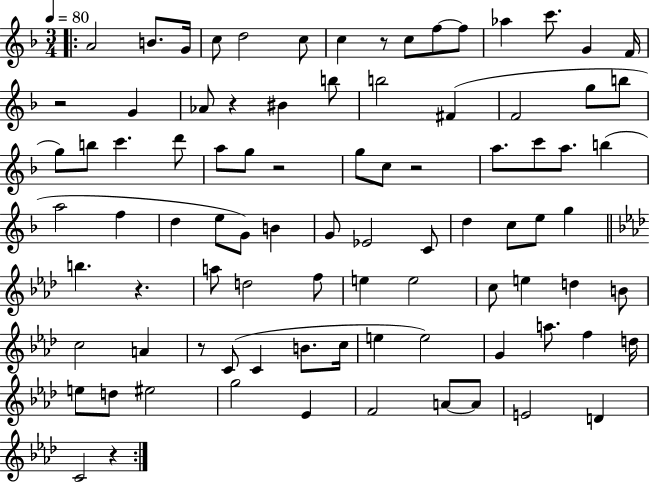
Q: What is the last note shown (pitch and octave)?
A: C4